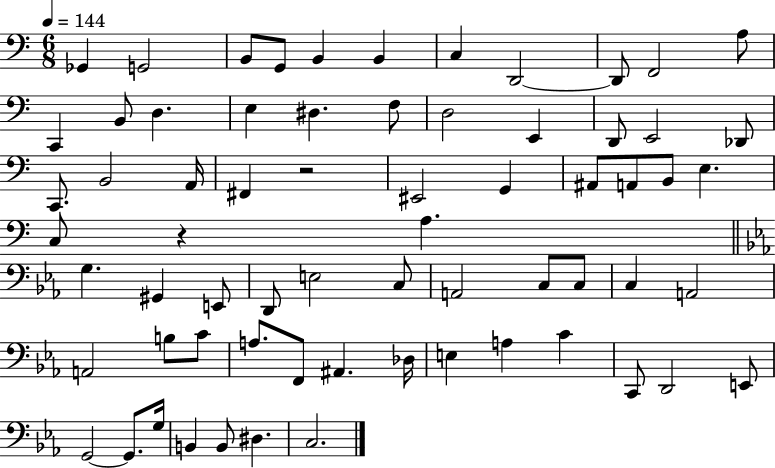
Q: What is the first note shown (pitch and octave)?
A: Gb2